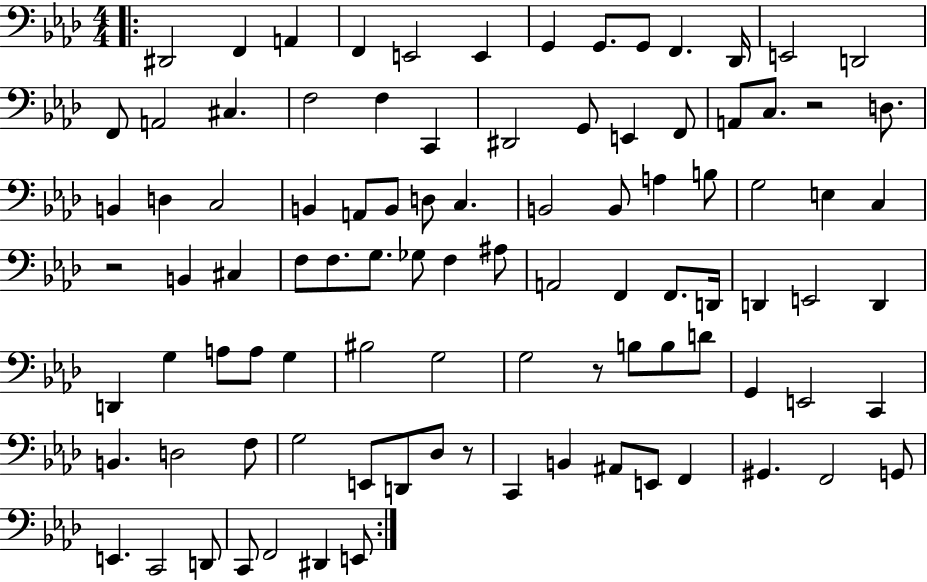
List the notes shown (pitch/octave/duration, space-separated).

D#2/h F2/q A2/q F2/q E2/h E2/q G2/q G2/e. G2/e F2/q. Db2/s E2/h D2/h F2/e A2/h C#3/q. F3/h F3/q C2/q D#2/h G2/e E2/q F2/e A2/e C3/e. R/h D3/e. B2/q D3/q C3/h B2/q A2/e B2/e D3/e C3/q. B2/h B2/e A3/q B3/e G3/h E3/q C3/q R/h B2/q C#3/q F3/e F3/e. G3/e. Gb3/e F3/q A#3/e A2/h F2/q F2/e. D2/s D2/q E2/h D2/q D2/q G3/q A3/e A3/e G3/q B#3/h G3/h G3/h R/e B3/e B3/e D4/e G2/q E2/h C2/q B2/q. D3/h F3/e G3/h E2/e D2/e Db3/e R/e C2/q B2/q A#2/e E2/e F2/q G#2/q. F2/h G2/e E2/q. C2/h D2/e C2/e F2/h D#2/q E2/e